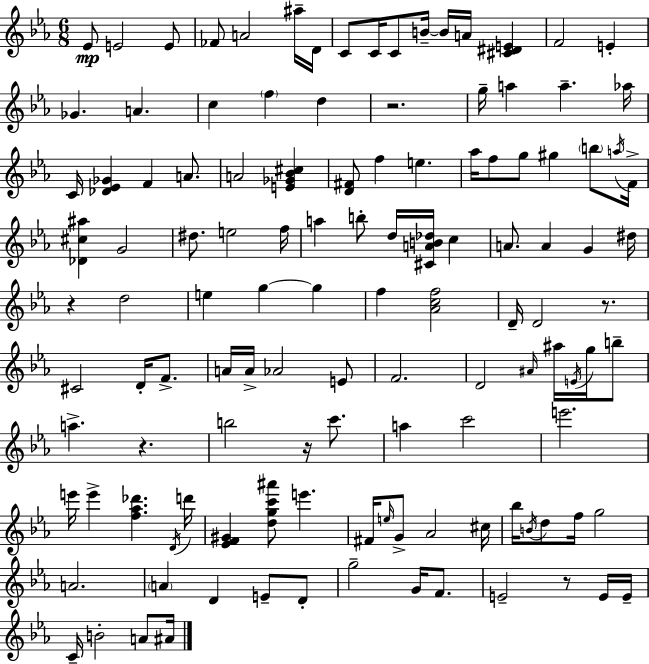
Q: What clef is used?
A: treble